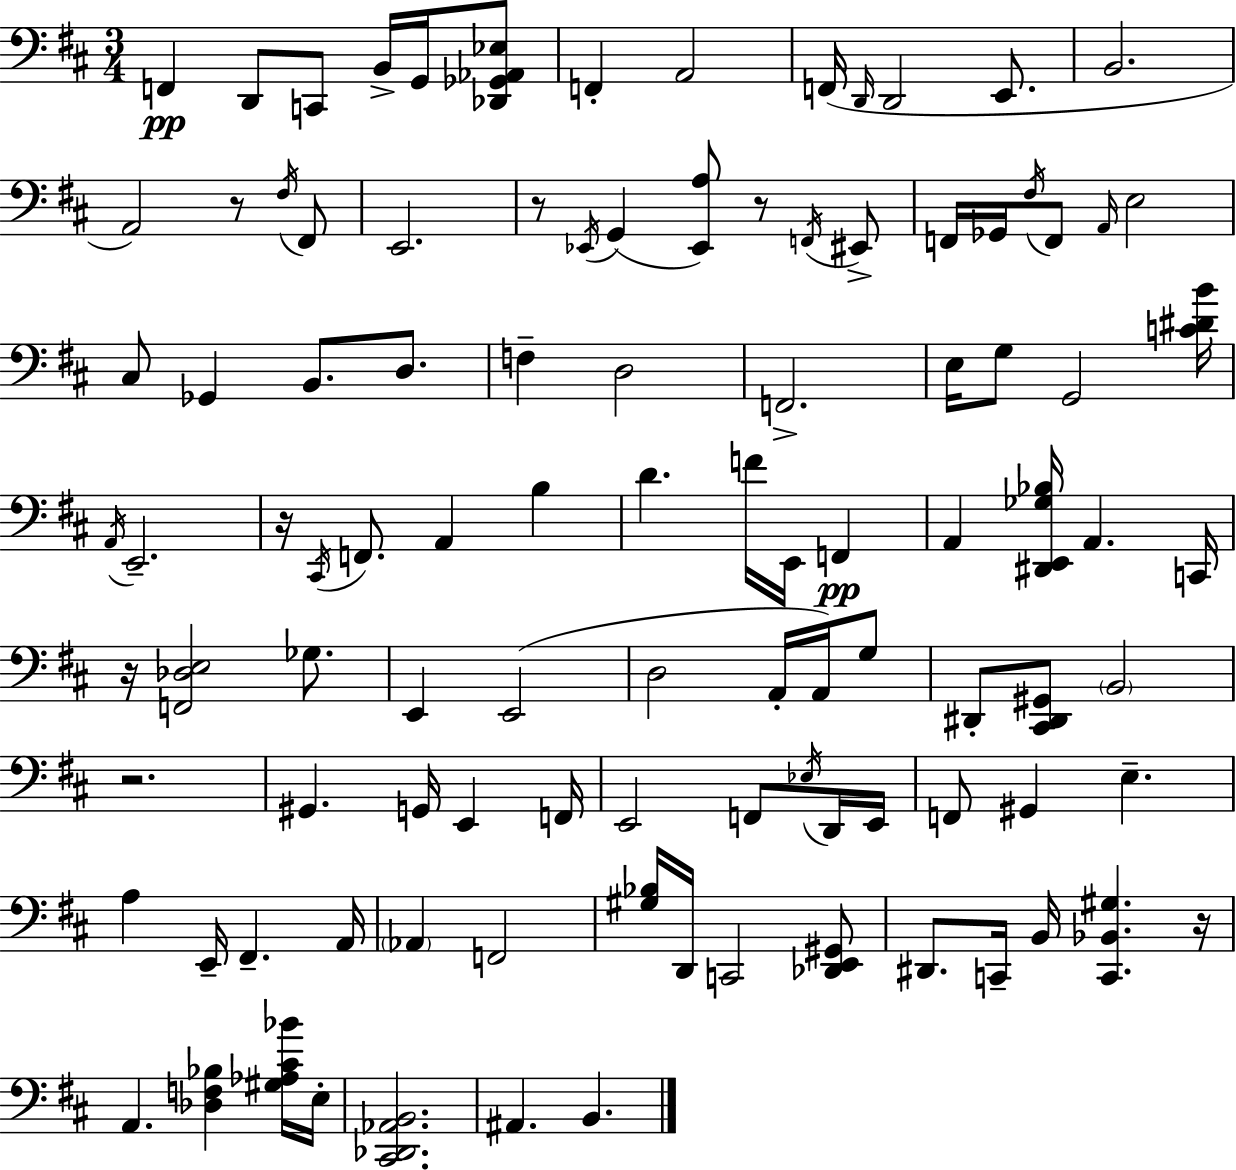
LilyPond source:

{
  \clef bass
  \numericTimeSignature
  \time 3/4
  \key d \major
  f,4\pp d,8 c,8 b,16-> g,16 <des, ges, aes, ees>8 | f,4-. a,2 | f,16( \grace { d,16 } d,2 e,8. | b,2. | \break a,2) r8 \acciaccatura { fis16 } fis,8 | e,2. | r8 \acciaccatura { ees,16 }( g,4 <ees, a>8) r8 \acciaccatura { f,16 } eis,8-> | f,16 ges,16 \acciaccatura { fis16 } f,8 \grace { a,16 } e2 | \break cis8 ges,4 b,8. d8. | f4-- d2 | f,2.-> | e16 g8 g,2 <c' dis' b'>16 | \break \acciaccatura { a,16 } e,2.-- | r16 \acciaccatura { cis,16 } f,8. a,4 b4 | d'4. f'16 e,16 f,4\pp | a,4 <dis, e, ges bes>16 a,4. c,16 | \break r16 <f, des e>2 ges8. | e,4 e,2( | d2 a,16-. a,16) g8 | dis,8-. <cis, dis, gis,>8 \parenthesize b,2 | \break r2. | gis,4. g,16 e,4 f,16 | e,2 f,8 \acciaccatura { ees16 } d,16 e,16 | f,8 gis,4 e4.-- | \break a4 e,16-- fis,4.-- a,16 | \parenthesize aes,4 f,2 | <gis bes>16 d,16 c,2 <des, e, gis,>8 | dis,8. c,16-- b,16 <c, bes, gis>4. r16 | \break a,4. <des f bes>4 <gis aes cis' bes'>16 e16-. | <cis, des, aes, b,>2. | ais,4. b,4. | \bar "|."
}